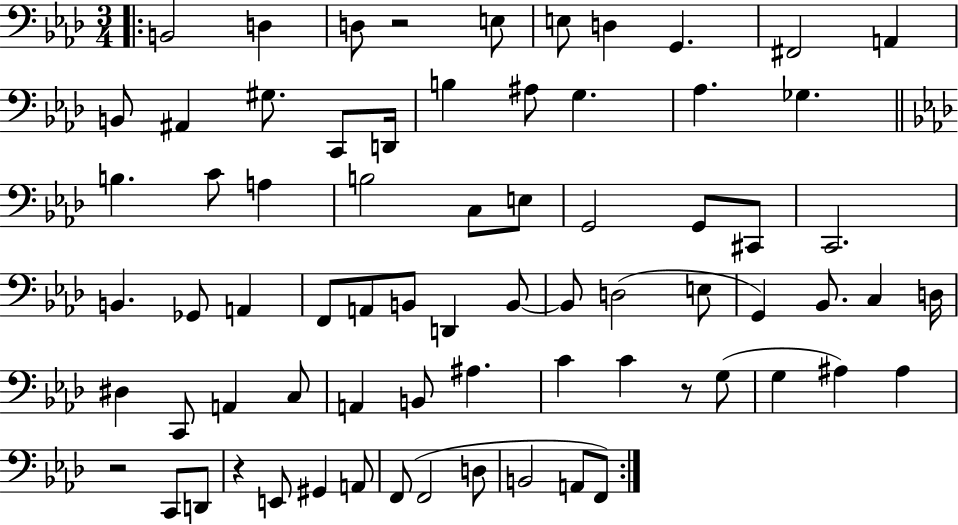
{
  \clef bass
  \numericTimeSignature
  \time 3/4
  \key aes \major
  \repeat volta 2 { \bar ".|:" b,2 d4 | d8 r2 e8 | e8 d4 g,4. | fis,2 a,4 | \break b,8 ais,4 gis8. c,8 d,16 | b4 ais8 g4. | aes4. ges4. | \bar "||" \break \key aes \major b4. c'8 a4 | b2 c8 e8 | g,2 g,8 cis,8 | c,2. | \break b,4. ges,8 a,4 | f,8 a,8 b,8 d,4 b,8~ | b,8 d2( e8 | g,4) bes,8. c4 d16 | \break dis4 c,8 a,4 c8 | a,4 b,8 ais4. | c'4 c'4 r8 g8( | g4 ais4) ais4 | \break r2 c,8 d,8 | r4 e,8 gis,4 a,8 | f,8( f,2 d8 | b,2 a,8 f,8) | \break }
}